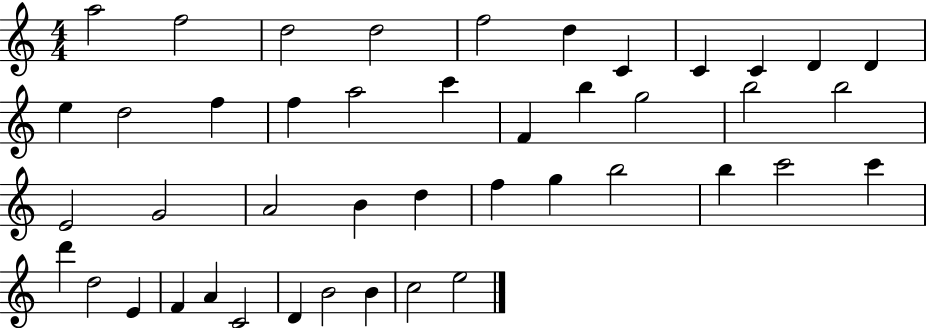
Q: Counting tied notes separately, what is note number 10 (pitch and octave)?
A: D4